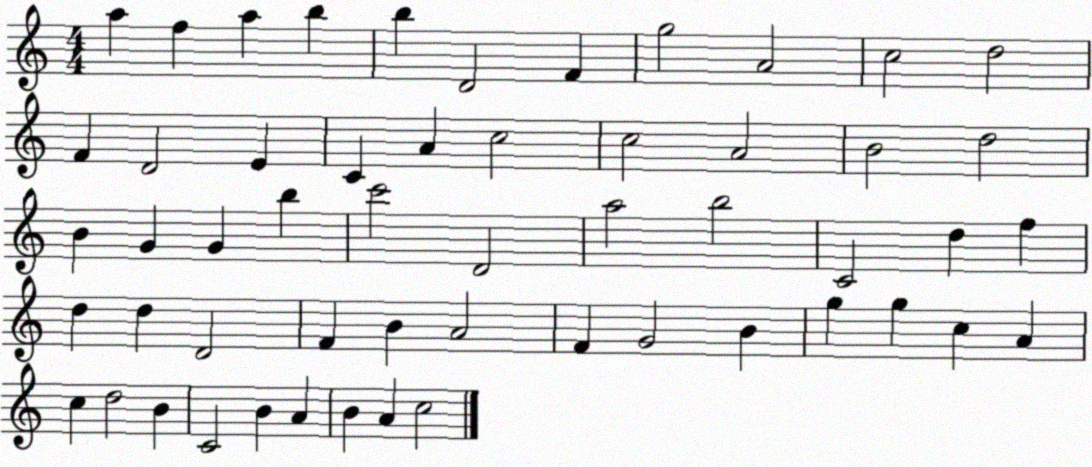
X:1
T:
M:4/4
L:1/8
K:C
a2 f2 a2 b2 | b2 D4 F2 | g4 A4 | c4 d4 |
F2 D4 E2 | C2 A2 c4 | c4 A4 | B4 d4 |
B2 G2 G2 b2 | c'4 D4 | a4 b4 | C4 d2 f2 |
d2 d2 D4 | F2 B2 A4 | F2 G4 B2 | g2 g2 c2 A2 |
c2 d4 B2 | C4 B2 A2 | B2 A2 c4 |]